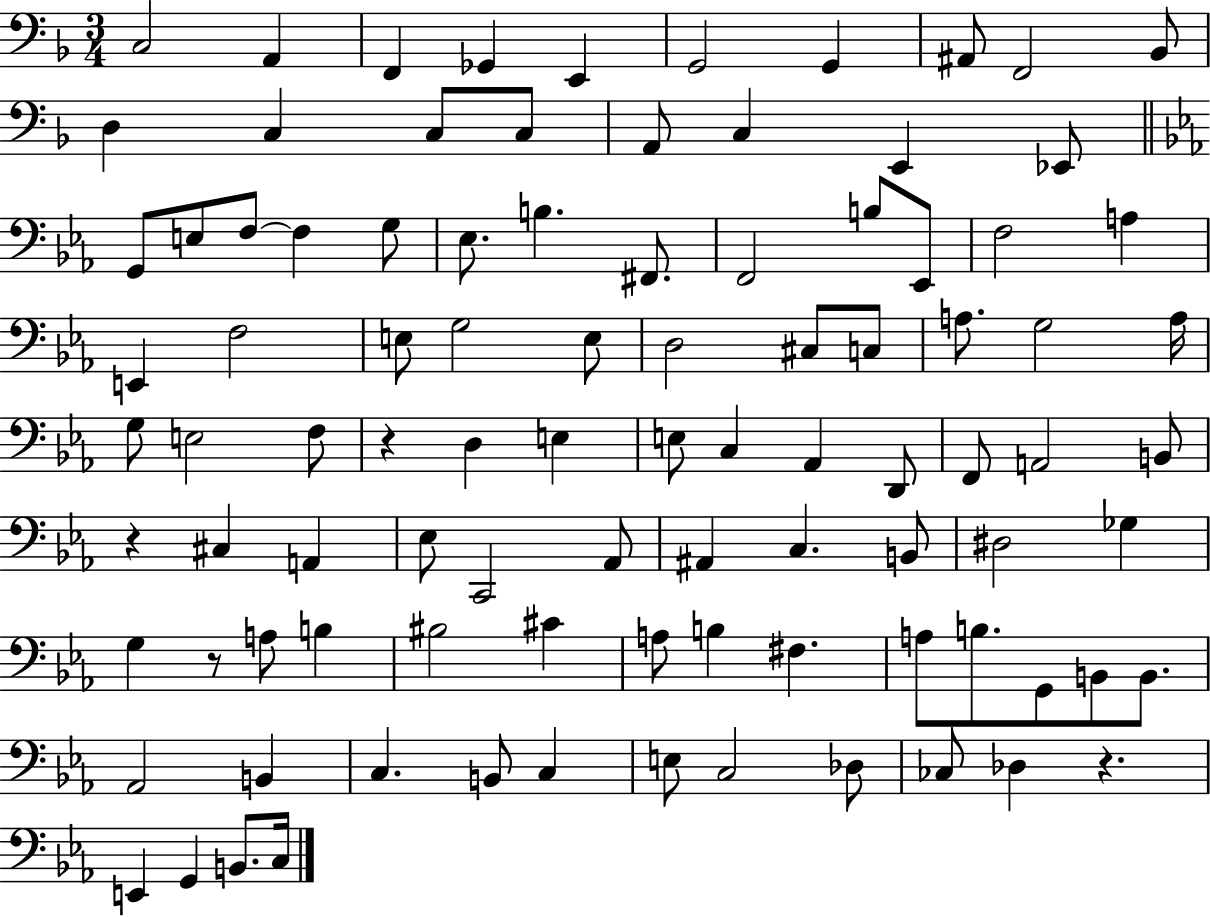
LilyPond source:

{
  \clef bass
  \numericTimeSignature
  \time 3/4
  \key f \major
  c2 a,4 | f,4 ges,4 e,4 | g,2 g,4 | ais,8 f,2 bes,8 | \break d4 c4 c8 c8 | a,8 c4 e,4 ees,8 | \bar "||" \break \key ees \major g,8 e8 f8~ f4 g8 | ees8. b4. fis,8. | f,2 b8 ees,8 | f2 a4 | \break e,4 f2 | e8 g2 e8 | d2 cis8 c8 | a8. g2 a16 | \break g8 e2 f8 | r4 d4 e4 | e8 c4 aes,4 d,8 | f,8 a,2 b,8 | \break r4 cis4 a,4 | ees8 c,2 aes,8 | ais,4 c4. b,8 | dis2 ges4 | \break g4 r8 a8 b4 | bis2 cis'4 | a8 b4 fis4. | a8 b8. g,8 b,8 b,8. | \break aes,2 b,4 | c4. b,8 c4 | e8 c2 des8 | ces8 des4 r4. | \break e,4 g,4 b,8. c16 | \bar "|."
}